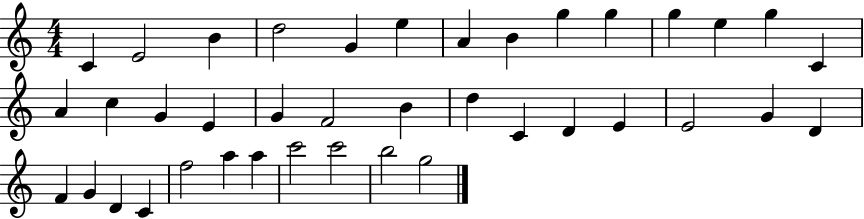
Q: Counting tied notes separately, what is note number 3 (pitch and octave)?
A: B4